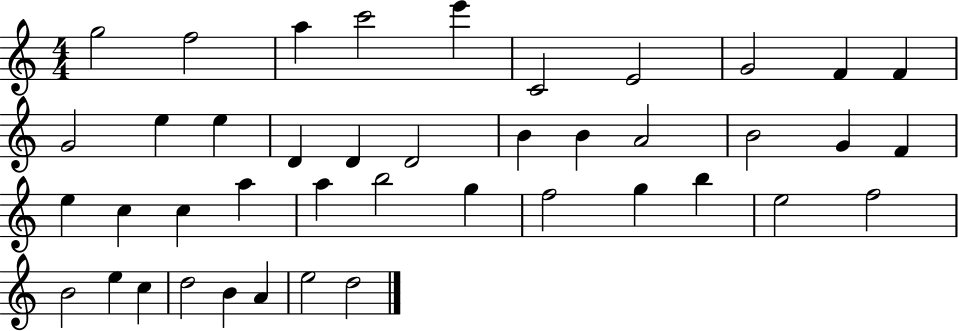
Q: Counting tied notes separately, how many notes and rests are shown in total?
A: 42